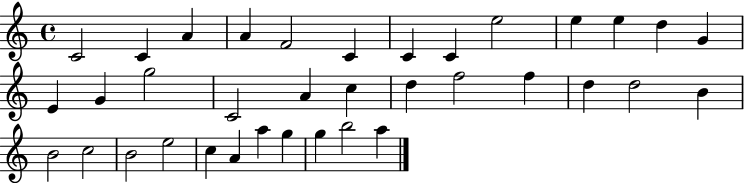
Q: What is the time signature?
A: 4/4